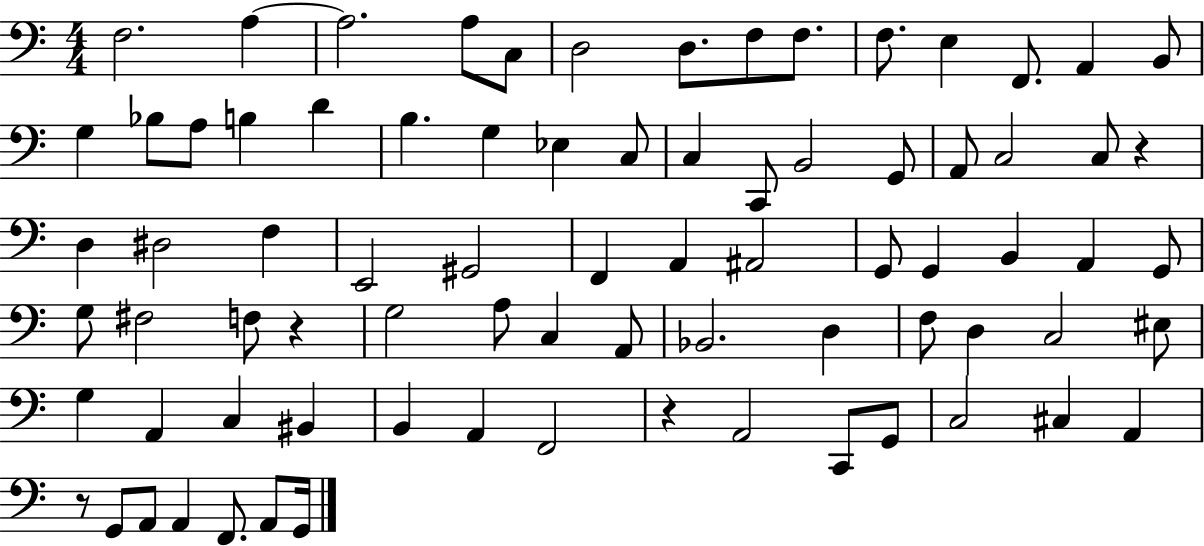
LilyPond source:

{
  \clef bass
  \numericTimeSignature
  \time 4/4
  \key c \major
  f2. a4~ | a2. a8 c8 | d2 d8. f8 f8. | f8. e4 f,8. a,4 b,8 | \break g4 bes8 a8 b4 d'4 | b4. g4 ees4 c8 | c4 c,8 b,2 g,8 | a,8 c2 c8 r4 | \break d4 dis2 f4 | e,2 gis,2 | f,4 a,4 ais,2 | g,8 g,4 b,4 a,4 g,8 | \break g8 fis2 f8 r4 | g2 a8 c4 a,8 | bes,2. d4 | f8 d4 c2 eis8 | \break g4 a,4 c4 bis,4 | b,4 a,4 f,2 | r4 a,2 c,8 g,8 | c2 cis4 a,4 | \break r8 g,8 a,8 a,4 f,8. a,8 g,16 | \bar "|."
}